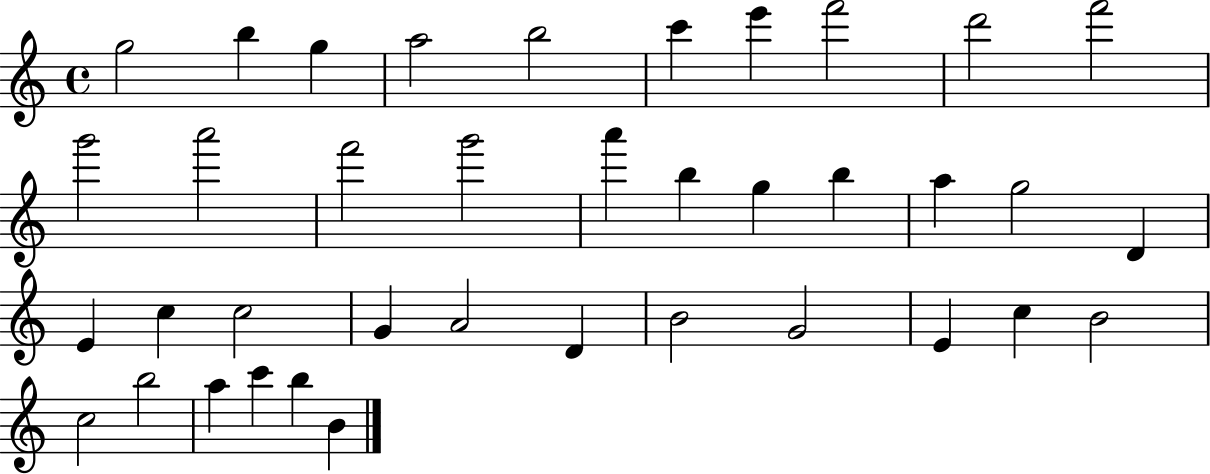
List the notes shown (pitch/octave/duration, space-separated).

G5/h B5/q G5/q A5/h B5/h C6/q E6/q F6/h D6/h F6/h G6/h A6/h F6/h G6/h A6/q B5/q G5/q B5/q A5/q G5/h D4/q E4/q C5/q C5/h G4/q A4/h D4/q B4/h G4/h E4/q C5/q B4/h C5/h B5/h A5/q C6/q B5/q B4/q